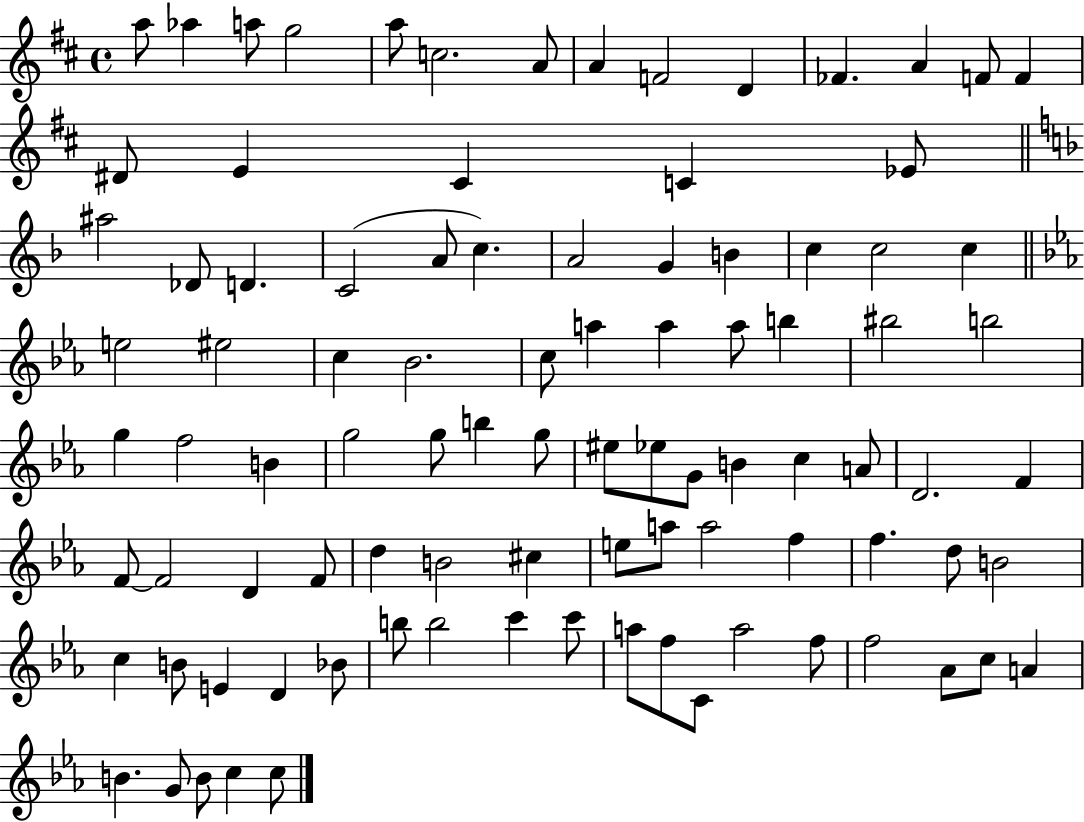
{
  \clef treble
  \time 4/4
  \defaultTimeSignature
  \key d \major
  a''8 aes''4 a''8 g''2 | a''8 c''2. a'8 | a'4 f'2 d'4 | fes'4. a'4 f'8 f'4 | \break dis'8 e'4 cis'4 c'4 ees'8 | \bar "||" \break \key f \major ais''2 des'8 d'4. | c'2( a'8 c''4.) | a'2 g'4 b'4 | c''4 c''2 c''4 | \break \bar "||" \break \key ees \major e''2 eis''2 | c''4 bes'2. | c''8 a''4 a''4 a''8 b''4 | bis''2 b''2 | \break g''4 f''2 b'4 | g''2 g''8 b''4 g''8 | eis''8 ees''8 g'8 b'4 c''4 a'8 | d'2. f'4 | \break f'8~ f'2 d'4 f'8 | d''4 b'2 cis''4 | e''8 a''8 a''2 f''4 | f''4. d''8 b'2 | \break c''4 b'8 e'4 d'4 bes'8 | b''8 b''2 c'''4 c'''8 | a''8 f''8 c'8 a''2 f''8 | f''2 aes'8 c''8 a'4 | \break b'4. g'8 b'8 c''4 c''8 | \bar "|."
}